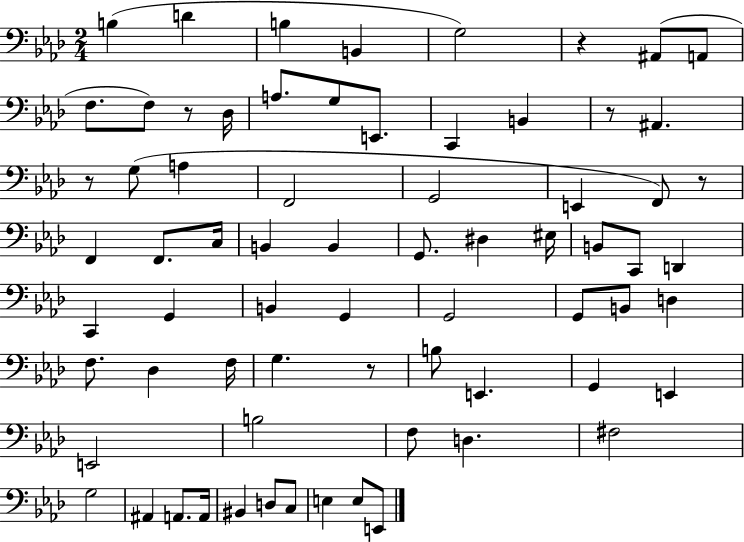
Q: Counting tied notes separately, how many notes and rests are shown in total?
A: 70